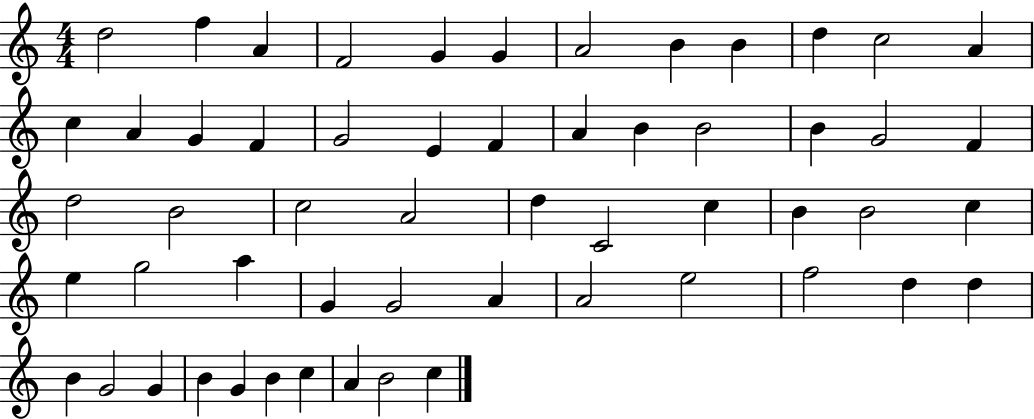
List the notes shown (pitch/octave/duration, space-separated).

D5/h F5/q A4/q F4/h G4/q G4/q A4/h B4/q B4/q D5/q C5/h A4/q C5/q A4/q G4/q F4/q G4/h E4/q F4/q A4/q B4/q B4/h B4/q G4/h F4/q D5/h B4/h C5/h A4/h D5/q C4/h C5/q B4/q B4/h C5/q E5/q G5/h A5/q G4/q G4/h A4/q A4/h E5/h F5/h D5/q D5/q B4/q G4/h G4/q B4/q G4/q B4/q C5/q A4/q B4/h C5/q